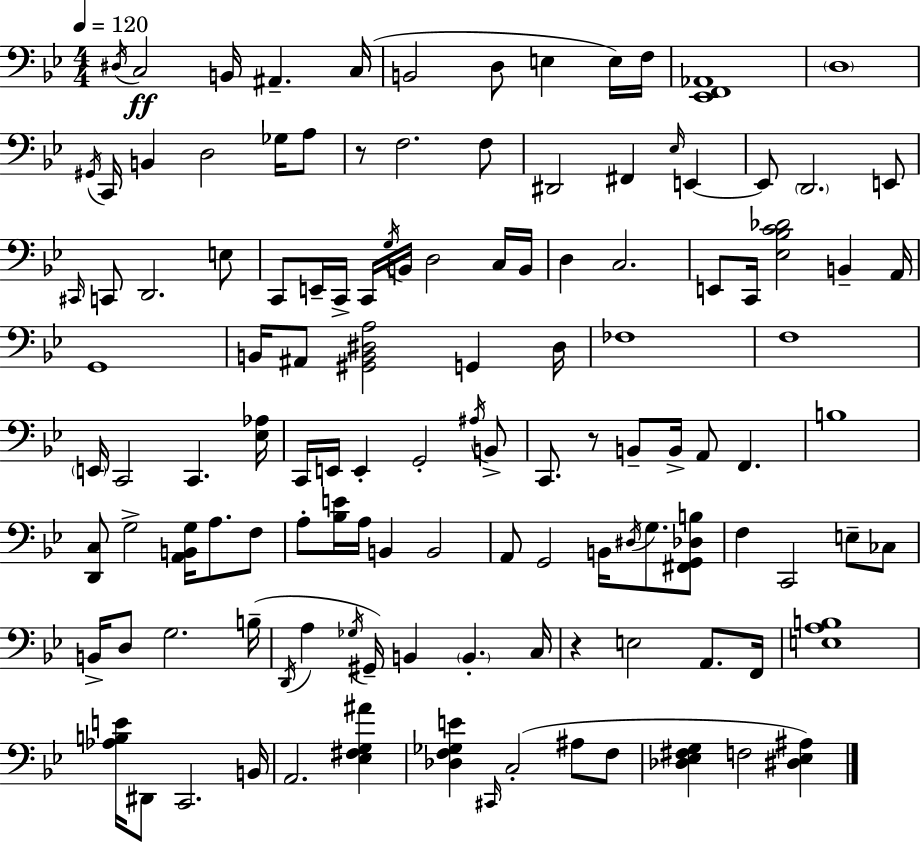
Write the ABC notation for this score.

X:1
T:
M:4/4
L:1/8
Q:1/4=120
K:Bb clef=bass
{/^D,/2} !ff!C,4 =B,,/2 !tenuto!^A,,3 (C,/2 | =B,,4 D, =E,2 =E,/2) F,/2 | [E,,F,,_A,,]8 | D,8 |
{/^G,,/2} C,,/2 =B,,2 D,4 _G,/2 A, | z F,6 F, | ^D,,4 ^F,,2 {E,/2} =E,,2- | =E,, D,,6 =E,, |
{^C,,/2} =C,, D,,6 =E, | C,, !tenuto!=E,,/2 !accent!C,,/2 C,,/2 {/G,/2} =B,,/2 D,4 C,/2 =B,,/2 | D,2 C,6 | =E,, C,,/2 [_E,B,C_D]4 !tenuto!=B,,2 A,,/2 |
G,,8 | =B,,/2 ^A,, [^G,,=B,,^D,=A,]4 =G,,2 ^D,/2 | _F,8 | F,8 |
=E,,/2 C,,4 C,,3 [_E,_A,]/2 | C,,/2 =E,,/2 .=E,,2 .G,,4 {/^A,/2} !accent!=B,, | C,,3/2 z !tenuto!=B,, !accent!=B,,/2 A,, F,,3 | =B,8 |
[D,,C,] !accent!G,4 [A,,=B,,G,]/2 A,3/2 F, | .A, [B,=E]/2 A,/2 =B,,2 =B,,4 | A,, G,,4 =B,,/2 {/^D,/2} G,3/2 [^F,,G,,_D,=B,] | F,2 C,,4 !tenuto!=E, _C, |
!accent!=B,,/2 D, G,6 (!tenuto!=B,/2 | {/D,,/2} A,2 {/_G,/2} !tenuto!^G,,/2) =B,,2 .=B,,3 C,/2 | z2 =E,4 A,,3/2 F,,/2 | [=E,A,=B,]8 |
[_A,=B,=E]/2 ^D,, C,,6 =B,,/2 | A,,6 [E,^F,G,^A]2 | [_D,F,_G,=E]2 {^C,,/2} (.=C,4 ^A, F, | [_D,E,^F,G,]2 =F,4 [^D,E,^A,]2) |]